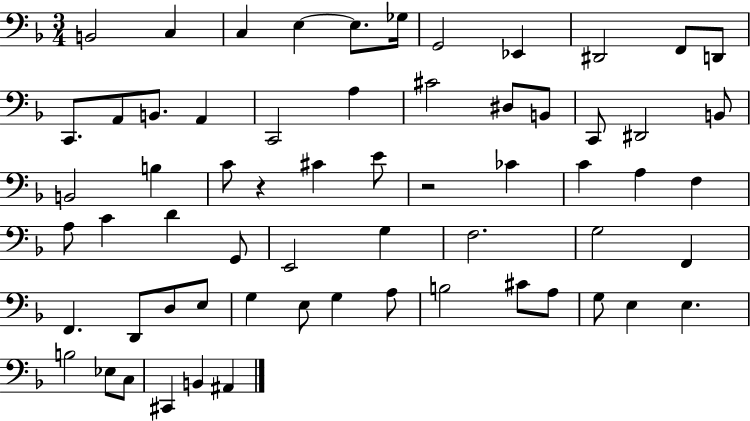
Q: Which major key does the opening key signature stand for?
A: F major